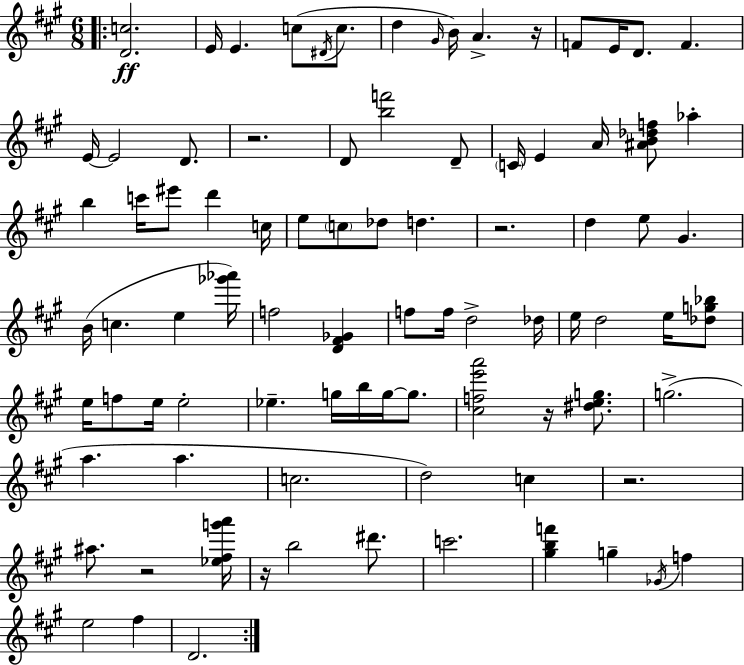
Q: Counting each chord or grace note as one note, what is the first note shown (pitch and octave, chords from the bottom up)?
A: [D4,C5]